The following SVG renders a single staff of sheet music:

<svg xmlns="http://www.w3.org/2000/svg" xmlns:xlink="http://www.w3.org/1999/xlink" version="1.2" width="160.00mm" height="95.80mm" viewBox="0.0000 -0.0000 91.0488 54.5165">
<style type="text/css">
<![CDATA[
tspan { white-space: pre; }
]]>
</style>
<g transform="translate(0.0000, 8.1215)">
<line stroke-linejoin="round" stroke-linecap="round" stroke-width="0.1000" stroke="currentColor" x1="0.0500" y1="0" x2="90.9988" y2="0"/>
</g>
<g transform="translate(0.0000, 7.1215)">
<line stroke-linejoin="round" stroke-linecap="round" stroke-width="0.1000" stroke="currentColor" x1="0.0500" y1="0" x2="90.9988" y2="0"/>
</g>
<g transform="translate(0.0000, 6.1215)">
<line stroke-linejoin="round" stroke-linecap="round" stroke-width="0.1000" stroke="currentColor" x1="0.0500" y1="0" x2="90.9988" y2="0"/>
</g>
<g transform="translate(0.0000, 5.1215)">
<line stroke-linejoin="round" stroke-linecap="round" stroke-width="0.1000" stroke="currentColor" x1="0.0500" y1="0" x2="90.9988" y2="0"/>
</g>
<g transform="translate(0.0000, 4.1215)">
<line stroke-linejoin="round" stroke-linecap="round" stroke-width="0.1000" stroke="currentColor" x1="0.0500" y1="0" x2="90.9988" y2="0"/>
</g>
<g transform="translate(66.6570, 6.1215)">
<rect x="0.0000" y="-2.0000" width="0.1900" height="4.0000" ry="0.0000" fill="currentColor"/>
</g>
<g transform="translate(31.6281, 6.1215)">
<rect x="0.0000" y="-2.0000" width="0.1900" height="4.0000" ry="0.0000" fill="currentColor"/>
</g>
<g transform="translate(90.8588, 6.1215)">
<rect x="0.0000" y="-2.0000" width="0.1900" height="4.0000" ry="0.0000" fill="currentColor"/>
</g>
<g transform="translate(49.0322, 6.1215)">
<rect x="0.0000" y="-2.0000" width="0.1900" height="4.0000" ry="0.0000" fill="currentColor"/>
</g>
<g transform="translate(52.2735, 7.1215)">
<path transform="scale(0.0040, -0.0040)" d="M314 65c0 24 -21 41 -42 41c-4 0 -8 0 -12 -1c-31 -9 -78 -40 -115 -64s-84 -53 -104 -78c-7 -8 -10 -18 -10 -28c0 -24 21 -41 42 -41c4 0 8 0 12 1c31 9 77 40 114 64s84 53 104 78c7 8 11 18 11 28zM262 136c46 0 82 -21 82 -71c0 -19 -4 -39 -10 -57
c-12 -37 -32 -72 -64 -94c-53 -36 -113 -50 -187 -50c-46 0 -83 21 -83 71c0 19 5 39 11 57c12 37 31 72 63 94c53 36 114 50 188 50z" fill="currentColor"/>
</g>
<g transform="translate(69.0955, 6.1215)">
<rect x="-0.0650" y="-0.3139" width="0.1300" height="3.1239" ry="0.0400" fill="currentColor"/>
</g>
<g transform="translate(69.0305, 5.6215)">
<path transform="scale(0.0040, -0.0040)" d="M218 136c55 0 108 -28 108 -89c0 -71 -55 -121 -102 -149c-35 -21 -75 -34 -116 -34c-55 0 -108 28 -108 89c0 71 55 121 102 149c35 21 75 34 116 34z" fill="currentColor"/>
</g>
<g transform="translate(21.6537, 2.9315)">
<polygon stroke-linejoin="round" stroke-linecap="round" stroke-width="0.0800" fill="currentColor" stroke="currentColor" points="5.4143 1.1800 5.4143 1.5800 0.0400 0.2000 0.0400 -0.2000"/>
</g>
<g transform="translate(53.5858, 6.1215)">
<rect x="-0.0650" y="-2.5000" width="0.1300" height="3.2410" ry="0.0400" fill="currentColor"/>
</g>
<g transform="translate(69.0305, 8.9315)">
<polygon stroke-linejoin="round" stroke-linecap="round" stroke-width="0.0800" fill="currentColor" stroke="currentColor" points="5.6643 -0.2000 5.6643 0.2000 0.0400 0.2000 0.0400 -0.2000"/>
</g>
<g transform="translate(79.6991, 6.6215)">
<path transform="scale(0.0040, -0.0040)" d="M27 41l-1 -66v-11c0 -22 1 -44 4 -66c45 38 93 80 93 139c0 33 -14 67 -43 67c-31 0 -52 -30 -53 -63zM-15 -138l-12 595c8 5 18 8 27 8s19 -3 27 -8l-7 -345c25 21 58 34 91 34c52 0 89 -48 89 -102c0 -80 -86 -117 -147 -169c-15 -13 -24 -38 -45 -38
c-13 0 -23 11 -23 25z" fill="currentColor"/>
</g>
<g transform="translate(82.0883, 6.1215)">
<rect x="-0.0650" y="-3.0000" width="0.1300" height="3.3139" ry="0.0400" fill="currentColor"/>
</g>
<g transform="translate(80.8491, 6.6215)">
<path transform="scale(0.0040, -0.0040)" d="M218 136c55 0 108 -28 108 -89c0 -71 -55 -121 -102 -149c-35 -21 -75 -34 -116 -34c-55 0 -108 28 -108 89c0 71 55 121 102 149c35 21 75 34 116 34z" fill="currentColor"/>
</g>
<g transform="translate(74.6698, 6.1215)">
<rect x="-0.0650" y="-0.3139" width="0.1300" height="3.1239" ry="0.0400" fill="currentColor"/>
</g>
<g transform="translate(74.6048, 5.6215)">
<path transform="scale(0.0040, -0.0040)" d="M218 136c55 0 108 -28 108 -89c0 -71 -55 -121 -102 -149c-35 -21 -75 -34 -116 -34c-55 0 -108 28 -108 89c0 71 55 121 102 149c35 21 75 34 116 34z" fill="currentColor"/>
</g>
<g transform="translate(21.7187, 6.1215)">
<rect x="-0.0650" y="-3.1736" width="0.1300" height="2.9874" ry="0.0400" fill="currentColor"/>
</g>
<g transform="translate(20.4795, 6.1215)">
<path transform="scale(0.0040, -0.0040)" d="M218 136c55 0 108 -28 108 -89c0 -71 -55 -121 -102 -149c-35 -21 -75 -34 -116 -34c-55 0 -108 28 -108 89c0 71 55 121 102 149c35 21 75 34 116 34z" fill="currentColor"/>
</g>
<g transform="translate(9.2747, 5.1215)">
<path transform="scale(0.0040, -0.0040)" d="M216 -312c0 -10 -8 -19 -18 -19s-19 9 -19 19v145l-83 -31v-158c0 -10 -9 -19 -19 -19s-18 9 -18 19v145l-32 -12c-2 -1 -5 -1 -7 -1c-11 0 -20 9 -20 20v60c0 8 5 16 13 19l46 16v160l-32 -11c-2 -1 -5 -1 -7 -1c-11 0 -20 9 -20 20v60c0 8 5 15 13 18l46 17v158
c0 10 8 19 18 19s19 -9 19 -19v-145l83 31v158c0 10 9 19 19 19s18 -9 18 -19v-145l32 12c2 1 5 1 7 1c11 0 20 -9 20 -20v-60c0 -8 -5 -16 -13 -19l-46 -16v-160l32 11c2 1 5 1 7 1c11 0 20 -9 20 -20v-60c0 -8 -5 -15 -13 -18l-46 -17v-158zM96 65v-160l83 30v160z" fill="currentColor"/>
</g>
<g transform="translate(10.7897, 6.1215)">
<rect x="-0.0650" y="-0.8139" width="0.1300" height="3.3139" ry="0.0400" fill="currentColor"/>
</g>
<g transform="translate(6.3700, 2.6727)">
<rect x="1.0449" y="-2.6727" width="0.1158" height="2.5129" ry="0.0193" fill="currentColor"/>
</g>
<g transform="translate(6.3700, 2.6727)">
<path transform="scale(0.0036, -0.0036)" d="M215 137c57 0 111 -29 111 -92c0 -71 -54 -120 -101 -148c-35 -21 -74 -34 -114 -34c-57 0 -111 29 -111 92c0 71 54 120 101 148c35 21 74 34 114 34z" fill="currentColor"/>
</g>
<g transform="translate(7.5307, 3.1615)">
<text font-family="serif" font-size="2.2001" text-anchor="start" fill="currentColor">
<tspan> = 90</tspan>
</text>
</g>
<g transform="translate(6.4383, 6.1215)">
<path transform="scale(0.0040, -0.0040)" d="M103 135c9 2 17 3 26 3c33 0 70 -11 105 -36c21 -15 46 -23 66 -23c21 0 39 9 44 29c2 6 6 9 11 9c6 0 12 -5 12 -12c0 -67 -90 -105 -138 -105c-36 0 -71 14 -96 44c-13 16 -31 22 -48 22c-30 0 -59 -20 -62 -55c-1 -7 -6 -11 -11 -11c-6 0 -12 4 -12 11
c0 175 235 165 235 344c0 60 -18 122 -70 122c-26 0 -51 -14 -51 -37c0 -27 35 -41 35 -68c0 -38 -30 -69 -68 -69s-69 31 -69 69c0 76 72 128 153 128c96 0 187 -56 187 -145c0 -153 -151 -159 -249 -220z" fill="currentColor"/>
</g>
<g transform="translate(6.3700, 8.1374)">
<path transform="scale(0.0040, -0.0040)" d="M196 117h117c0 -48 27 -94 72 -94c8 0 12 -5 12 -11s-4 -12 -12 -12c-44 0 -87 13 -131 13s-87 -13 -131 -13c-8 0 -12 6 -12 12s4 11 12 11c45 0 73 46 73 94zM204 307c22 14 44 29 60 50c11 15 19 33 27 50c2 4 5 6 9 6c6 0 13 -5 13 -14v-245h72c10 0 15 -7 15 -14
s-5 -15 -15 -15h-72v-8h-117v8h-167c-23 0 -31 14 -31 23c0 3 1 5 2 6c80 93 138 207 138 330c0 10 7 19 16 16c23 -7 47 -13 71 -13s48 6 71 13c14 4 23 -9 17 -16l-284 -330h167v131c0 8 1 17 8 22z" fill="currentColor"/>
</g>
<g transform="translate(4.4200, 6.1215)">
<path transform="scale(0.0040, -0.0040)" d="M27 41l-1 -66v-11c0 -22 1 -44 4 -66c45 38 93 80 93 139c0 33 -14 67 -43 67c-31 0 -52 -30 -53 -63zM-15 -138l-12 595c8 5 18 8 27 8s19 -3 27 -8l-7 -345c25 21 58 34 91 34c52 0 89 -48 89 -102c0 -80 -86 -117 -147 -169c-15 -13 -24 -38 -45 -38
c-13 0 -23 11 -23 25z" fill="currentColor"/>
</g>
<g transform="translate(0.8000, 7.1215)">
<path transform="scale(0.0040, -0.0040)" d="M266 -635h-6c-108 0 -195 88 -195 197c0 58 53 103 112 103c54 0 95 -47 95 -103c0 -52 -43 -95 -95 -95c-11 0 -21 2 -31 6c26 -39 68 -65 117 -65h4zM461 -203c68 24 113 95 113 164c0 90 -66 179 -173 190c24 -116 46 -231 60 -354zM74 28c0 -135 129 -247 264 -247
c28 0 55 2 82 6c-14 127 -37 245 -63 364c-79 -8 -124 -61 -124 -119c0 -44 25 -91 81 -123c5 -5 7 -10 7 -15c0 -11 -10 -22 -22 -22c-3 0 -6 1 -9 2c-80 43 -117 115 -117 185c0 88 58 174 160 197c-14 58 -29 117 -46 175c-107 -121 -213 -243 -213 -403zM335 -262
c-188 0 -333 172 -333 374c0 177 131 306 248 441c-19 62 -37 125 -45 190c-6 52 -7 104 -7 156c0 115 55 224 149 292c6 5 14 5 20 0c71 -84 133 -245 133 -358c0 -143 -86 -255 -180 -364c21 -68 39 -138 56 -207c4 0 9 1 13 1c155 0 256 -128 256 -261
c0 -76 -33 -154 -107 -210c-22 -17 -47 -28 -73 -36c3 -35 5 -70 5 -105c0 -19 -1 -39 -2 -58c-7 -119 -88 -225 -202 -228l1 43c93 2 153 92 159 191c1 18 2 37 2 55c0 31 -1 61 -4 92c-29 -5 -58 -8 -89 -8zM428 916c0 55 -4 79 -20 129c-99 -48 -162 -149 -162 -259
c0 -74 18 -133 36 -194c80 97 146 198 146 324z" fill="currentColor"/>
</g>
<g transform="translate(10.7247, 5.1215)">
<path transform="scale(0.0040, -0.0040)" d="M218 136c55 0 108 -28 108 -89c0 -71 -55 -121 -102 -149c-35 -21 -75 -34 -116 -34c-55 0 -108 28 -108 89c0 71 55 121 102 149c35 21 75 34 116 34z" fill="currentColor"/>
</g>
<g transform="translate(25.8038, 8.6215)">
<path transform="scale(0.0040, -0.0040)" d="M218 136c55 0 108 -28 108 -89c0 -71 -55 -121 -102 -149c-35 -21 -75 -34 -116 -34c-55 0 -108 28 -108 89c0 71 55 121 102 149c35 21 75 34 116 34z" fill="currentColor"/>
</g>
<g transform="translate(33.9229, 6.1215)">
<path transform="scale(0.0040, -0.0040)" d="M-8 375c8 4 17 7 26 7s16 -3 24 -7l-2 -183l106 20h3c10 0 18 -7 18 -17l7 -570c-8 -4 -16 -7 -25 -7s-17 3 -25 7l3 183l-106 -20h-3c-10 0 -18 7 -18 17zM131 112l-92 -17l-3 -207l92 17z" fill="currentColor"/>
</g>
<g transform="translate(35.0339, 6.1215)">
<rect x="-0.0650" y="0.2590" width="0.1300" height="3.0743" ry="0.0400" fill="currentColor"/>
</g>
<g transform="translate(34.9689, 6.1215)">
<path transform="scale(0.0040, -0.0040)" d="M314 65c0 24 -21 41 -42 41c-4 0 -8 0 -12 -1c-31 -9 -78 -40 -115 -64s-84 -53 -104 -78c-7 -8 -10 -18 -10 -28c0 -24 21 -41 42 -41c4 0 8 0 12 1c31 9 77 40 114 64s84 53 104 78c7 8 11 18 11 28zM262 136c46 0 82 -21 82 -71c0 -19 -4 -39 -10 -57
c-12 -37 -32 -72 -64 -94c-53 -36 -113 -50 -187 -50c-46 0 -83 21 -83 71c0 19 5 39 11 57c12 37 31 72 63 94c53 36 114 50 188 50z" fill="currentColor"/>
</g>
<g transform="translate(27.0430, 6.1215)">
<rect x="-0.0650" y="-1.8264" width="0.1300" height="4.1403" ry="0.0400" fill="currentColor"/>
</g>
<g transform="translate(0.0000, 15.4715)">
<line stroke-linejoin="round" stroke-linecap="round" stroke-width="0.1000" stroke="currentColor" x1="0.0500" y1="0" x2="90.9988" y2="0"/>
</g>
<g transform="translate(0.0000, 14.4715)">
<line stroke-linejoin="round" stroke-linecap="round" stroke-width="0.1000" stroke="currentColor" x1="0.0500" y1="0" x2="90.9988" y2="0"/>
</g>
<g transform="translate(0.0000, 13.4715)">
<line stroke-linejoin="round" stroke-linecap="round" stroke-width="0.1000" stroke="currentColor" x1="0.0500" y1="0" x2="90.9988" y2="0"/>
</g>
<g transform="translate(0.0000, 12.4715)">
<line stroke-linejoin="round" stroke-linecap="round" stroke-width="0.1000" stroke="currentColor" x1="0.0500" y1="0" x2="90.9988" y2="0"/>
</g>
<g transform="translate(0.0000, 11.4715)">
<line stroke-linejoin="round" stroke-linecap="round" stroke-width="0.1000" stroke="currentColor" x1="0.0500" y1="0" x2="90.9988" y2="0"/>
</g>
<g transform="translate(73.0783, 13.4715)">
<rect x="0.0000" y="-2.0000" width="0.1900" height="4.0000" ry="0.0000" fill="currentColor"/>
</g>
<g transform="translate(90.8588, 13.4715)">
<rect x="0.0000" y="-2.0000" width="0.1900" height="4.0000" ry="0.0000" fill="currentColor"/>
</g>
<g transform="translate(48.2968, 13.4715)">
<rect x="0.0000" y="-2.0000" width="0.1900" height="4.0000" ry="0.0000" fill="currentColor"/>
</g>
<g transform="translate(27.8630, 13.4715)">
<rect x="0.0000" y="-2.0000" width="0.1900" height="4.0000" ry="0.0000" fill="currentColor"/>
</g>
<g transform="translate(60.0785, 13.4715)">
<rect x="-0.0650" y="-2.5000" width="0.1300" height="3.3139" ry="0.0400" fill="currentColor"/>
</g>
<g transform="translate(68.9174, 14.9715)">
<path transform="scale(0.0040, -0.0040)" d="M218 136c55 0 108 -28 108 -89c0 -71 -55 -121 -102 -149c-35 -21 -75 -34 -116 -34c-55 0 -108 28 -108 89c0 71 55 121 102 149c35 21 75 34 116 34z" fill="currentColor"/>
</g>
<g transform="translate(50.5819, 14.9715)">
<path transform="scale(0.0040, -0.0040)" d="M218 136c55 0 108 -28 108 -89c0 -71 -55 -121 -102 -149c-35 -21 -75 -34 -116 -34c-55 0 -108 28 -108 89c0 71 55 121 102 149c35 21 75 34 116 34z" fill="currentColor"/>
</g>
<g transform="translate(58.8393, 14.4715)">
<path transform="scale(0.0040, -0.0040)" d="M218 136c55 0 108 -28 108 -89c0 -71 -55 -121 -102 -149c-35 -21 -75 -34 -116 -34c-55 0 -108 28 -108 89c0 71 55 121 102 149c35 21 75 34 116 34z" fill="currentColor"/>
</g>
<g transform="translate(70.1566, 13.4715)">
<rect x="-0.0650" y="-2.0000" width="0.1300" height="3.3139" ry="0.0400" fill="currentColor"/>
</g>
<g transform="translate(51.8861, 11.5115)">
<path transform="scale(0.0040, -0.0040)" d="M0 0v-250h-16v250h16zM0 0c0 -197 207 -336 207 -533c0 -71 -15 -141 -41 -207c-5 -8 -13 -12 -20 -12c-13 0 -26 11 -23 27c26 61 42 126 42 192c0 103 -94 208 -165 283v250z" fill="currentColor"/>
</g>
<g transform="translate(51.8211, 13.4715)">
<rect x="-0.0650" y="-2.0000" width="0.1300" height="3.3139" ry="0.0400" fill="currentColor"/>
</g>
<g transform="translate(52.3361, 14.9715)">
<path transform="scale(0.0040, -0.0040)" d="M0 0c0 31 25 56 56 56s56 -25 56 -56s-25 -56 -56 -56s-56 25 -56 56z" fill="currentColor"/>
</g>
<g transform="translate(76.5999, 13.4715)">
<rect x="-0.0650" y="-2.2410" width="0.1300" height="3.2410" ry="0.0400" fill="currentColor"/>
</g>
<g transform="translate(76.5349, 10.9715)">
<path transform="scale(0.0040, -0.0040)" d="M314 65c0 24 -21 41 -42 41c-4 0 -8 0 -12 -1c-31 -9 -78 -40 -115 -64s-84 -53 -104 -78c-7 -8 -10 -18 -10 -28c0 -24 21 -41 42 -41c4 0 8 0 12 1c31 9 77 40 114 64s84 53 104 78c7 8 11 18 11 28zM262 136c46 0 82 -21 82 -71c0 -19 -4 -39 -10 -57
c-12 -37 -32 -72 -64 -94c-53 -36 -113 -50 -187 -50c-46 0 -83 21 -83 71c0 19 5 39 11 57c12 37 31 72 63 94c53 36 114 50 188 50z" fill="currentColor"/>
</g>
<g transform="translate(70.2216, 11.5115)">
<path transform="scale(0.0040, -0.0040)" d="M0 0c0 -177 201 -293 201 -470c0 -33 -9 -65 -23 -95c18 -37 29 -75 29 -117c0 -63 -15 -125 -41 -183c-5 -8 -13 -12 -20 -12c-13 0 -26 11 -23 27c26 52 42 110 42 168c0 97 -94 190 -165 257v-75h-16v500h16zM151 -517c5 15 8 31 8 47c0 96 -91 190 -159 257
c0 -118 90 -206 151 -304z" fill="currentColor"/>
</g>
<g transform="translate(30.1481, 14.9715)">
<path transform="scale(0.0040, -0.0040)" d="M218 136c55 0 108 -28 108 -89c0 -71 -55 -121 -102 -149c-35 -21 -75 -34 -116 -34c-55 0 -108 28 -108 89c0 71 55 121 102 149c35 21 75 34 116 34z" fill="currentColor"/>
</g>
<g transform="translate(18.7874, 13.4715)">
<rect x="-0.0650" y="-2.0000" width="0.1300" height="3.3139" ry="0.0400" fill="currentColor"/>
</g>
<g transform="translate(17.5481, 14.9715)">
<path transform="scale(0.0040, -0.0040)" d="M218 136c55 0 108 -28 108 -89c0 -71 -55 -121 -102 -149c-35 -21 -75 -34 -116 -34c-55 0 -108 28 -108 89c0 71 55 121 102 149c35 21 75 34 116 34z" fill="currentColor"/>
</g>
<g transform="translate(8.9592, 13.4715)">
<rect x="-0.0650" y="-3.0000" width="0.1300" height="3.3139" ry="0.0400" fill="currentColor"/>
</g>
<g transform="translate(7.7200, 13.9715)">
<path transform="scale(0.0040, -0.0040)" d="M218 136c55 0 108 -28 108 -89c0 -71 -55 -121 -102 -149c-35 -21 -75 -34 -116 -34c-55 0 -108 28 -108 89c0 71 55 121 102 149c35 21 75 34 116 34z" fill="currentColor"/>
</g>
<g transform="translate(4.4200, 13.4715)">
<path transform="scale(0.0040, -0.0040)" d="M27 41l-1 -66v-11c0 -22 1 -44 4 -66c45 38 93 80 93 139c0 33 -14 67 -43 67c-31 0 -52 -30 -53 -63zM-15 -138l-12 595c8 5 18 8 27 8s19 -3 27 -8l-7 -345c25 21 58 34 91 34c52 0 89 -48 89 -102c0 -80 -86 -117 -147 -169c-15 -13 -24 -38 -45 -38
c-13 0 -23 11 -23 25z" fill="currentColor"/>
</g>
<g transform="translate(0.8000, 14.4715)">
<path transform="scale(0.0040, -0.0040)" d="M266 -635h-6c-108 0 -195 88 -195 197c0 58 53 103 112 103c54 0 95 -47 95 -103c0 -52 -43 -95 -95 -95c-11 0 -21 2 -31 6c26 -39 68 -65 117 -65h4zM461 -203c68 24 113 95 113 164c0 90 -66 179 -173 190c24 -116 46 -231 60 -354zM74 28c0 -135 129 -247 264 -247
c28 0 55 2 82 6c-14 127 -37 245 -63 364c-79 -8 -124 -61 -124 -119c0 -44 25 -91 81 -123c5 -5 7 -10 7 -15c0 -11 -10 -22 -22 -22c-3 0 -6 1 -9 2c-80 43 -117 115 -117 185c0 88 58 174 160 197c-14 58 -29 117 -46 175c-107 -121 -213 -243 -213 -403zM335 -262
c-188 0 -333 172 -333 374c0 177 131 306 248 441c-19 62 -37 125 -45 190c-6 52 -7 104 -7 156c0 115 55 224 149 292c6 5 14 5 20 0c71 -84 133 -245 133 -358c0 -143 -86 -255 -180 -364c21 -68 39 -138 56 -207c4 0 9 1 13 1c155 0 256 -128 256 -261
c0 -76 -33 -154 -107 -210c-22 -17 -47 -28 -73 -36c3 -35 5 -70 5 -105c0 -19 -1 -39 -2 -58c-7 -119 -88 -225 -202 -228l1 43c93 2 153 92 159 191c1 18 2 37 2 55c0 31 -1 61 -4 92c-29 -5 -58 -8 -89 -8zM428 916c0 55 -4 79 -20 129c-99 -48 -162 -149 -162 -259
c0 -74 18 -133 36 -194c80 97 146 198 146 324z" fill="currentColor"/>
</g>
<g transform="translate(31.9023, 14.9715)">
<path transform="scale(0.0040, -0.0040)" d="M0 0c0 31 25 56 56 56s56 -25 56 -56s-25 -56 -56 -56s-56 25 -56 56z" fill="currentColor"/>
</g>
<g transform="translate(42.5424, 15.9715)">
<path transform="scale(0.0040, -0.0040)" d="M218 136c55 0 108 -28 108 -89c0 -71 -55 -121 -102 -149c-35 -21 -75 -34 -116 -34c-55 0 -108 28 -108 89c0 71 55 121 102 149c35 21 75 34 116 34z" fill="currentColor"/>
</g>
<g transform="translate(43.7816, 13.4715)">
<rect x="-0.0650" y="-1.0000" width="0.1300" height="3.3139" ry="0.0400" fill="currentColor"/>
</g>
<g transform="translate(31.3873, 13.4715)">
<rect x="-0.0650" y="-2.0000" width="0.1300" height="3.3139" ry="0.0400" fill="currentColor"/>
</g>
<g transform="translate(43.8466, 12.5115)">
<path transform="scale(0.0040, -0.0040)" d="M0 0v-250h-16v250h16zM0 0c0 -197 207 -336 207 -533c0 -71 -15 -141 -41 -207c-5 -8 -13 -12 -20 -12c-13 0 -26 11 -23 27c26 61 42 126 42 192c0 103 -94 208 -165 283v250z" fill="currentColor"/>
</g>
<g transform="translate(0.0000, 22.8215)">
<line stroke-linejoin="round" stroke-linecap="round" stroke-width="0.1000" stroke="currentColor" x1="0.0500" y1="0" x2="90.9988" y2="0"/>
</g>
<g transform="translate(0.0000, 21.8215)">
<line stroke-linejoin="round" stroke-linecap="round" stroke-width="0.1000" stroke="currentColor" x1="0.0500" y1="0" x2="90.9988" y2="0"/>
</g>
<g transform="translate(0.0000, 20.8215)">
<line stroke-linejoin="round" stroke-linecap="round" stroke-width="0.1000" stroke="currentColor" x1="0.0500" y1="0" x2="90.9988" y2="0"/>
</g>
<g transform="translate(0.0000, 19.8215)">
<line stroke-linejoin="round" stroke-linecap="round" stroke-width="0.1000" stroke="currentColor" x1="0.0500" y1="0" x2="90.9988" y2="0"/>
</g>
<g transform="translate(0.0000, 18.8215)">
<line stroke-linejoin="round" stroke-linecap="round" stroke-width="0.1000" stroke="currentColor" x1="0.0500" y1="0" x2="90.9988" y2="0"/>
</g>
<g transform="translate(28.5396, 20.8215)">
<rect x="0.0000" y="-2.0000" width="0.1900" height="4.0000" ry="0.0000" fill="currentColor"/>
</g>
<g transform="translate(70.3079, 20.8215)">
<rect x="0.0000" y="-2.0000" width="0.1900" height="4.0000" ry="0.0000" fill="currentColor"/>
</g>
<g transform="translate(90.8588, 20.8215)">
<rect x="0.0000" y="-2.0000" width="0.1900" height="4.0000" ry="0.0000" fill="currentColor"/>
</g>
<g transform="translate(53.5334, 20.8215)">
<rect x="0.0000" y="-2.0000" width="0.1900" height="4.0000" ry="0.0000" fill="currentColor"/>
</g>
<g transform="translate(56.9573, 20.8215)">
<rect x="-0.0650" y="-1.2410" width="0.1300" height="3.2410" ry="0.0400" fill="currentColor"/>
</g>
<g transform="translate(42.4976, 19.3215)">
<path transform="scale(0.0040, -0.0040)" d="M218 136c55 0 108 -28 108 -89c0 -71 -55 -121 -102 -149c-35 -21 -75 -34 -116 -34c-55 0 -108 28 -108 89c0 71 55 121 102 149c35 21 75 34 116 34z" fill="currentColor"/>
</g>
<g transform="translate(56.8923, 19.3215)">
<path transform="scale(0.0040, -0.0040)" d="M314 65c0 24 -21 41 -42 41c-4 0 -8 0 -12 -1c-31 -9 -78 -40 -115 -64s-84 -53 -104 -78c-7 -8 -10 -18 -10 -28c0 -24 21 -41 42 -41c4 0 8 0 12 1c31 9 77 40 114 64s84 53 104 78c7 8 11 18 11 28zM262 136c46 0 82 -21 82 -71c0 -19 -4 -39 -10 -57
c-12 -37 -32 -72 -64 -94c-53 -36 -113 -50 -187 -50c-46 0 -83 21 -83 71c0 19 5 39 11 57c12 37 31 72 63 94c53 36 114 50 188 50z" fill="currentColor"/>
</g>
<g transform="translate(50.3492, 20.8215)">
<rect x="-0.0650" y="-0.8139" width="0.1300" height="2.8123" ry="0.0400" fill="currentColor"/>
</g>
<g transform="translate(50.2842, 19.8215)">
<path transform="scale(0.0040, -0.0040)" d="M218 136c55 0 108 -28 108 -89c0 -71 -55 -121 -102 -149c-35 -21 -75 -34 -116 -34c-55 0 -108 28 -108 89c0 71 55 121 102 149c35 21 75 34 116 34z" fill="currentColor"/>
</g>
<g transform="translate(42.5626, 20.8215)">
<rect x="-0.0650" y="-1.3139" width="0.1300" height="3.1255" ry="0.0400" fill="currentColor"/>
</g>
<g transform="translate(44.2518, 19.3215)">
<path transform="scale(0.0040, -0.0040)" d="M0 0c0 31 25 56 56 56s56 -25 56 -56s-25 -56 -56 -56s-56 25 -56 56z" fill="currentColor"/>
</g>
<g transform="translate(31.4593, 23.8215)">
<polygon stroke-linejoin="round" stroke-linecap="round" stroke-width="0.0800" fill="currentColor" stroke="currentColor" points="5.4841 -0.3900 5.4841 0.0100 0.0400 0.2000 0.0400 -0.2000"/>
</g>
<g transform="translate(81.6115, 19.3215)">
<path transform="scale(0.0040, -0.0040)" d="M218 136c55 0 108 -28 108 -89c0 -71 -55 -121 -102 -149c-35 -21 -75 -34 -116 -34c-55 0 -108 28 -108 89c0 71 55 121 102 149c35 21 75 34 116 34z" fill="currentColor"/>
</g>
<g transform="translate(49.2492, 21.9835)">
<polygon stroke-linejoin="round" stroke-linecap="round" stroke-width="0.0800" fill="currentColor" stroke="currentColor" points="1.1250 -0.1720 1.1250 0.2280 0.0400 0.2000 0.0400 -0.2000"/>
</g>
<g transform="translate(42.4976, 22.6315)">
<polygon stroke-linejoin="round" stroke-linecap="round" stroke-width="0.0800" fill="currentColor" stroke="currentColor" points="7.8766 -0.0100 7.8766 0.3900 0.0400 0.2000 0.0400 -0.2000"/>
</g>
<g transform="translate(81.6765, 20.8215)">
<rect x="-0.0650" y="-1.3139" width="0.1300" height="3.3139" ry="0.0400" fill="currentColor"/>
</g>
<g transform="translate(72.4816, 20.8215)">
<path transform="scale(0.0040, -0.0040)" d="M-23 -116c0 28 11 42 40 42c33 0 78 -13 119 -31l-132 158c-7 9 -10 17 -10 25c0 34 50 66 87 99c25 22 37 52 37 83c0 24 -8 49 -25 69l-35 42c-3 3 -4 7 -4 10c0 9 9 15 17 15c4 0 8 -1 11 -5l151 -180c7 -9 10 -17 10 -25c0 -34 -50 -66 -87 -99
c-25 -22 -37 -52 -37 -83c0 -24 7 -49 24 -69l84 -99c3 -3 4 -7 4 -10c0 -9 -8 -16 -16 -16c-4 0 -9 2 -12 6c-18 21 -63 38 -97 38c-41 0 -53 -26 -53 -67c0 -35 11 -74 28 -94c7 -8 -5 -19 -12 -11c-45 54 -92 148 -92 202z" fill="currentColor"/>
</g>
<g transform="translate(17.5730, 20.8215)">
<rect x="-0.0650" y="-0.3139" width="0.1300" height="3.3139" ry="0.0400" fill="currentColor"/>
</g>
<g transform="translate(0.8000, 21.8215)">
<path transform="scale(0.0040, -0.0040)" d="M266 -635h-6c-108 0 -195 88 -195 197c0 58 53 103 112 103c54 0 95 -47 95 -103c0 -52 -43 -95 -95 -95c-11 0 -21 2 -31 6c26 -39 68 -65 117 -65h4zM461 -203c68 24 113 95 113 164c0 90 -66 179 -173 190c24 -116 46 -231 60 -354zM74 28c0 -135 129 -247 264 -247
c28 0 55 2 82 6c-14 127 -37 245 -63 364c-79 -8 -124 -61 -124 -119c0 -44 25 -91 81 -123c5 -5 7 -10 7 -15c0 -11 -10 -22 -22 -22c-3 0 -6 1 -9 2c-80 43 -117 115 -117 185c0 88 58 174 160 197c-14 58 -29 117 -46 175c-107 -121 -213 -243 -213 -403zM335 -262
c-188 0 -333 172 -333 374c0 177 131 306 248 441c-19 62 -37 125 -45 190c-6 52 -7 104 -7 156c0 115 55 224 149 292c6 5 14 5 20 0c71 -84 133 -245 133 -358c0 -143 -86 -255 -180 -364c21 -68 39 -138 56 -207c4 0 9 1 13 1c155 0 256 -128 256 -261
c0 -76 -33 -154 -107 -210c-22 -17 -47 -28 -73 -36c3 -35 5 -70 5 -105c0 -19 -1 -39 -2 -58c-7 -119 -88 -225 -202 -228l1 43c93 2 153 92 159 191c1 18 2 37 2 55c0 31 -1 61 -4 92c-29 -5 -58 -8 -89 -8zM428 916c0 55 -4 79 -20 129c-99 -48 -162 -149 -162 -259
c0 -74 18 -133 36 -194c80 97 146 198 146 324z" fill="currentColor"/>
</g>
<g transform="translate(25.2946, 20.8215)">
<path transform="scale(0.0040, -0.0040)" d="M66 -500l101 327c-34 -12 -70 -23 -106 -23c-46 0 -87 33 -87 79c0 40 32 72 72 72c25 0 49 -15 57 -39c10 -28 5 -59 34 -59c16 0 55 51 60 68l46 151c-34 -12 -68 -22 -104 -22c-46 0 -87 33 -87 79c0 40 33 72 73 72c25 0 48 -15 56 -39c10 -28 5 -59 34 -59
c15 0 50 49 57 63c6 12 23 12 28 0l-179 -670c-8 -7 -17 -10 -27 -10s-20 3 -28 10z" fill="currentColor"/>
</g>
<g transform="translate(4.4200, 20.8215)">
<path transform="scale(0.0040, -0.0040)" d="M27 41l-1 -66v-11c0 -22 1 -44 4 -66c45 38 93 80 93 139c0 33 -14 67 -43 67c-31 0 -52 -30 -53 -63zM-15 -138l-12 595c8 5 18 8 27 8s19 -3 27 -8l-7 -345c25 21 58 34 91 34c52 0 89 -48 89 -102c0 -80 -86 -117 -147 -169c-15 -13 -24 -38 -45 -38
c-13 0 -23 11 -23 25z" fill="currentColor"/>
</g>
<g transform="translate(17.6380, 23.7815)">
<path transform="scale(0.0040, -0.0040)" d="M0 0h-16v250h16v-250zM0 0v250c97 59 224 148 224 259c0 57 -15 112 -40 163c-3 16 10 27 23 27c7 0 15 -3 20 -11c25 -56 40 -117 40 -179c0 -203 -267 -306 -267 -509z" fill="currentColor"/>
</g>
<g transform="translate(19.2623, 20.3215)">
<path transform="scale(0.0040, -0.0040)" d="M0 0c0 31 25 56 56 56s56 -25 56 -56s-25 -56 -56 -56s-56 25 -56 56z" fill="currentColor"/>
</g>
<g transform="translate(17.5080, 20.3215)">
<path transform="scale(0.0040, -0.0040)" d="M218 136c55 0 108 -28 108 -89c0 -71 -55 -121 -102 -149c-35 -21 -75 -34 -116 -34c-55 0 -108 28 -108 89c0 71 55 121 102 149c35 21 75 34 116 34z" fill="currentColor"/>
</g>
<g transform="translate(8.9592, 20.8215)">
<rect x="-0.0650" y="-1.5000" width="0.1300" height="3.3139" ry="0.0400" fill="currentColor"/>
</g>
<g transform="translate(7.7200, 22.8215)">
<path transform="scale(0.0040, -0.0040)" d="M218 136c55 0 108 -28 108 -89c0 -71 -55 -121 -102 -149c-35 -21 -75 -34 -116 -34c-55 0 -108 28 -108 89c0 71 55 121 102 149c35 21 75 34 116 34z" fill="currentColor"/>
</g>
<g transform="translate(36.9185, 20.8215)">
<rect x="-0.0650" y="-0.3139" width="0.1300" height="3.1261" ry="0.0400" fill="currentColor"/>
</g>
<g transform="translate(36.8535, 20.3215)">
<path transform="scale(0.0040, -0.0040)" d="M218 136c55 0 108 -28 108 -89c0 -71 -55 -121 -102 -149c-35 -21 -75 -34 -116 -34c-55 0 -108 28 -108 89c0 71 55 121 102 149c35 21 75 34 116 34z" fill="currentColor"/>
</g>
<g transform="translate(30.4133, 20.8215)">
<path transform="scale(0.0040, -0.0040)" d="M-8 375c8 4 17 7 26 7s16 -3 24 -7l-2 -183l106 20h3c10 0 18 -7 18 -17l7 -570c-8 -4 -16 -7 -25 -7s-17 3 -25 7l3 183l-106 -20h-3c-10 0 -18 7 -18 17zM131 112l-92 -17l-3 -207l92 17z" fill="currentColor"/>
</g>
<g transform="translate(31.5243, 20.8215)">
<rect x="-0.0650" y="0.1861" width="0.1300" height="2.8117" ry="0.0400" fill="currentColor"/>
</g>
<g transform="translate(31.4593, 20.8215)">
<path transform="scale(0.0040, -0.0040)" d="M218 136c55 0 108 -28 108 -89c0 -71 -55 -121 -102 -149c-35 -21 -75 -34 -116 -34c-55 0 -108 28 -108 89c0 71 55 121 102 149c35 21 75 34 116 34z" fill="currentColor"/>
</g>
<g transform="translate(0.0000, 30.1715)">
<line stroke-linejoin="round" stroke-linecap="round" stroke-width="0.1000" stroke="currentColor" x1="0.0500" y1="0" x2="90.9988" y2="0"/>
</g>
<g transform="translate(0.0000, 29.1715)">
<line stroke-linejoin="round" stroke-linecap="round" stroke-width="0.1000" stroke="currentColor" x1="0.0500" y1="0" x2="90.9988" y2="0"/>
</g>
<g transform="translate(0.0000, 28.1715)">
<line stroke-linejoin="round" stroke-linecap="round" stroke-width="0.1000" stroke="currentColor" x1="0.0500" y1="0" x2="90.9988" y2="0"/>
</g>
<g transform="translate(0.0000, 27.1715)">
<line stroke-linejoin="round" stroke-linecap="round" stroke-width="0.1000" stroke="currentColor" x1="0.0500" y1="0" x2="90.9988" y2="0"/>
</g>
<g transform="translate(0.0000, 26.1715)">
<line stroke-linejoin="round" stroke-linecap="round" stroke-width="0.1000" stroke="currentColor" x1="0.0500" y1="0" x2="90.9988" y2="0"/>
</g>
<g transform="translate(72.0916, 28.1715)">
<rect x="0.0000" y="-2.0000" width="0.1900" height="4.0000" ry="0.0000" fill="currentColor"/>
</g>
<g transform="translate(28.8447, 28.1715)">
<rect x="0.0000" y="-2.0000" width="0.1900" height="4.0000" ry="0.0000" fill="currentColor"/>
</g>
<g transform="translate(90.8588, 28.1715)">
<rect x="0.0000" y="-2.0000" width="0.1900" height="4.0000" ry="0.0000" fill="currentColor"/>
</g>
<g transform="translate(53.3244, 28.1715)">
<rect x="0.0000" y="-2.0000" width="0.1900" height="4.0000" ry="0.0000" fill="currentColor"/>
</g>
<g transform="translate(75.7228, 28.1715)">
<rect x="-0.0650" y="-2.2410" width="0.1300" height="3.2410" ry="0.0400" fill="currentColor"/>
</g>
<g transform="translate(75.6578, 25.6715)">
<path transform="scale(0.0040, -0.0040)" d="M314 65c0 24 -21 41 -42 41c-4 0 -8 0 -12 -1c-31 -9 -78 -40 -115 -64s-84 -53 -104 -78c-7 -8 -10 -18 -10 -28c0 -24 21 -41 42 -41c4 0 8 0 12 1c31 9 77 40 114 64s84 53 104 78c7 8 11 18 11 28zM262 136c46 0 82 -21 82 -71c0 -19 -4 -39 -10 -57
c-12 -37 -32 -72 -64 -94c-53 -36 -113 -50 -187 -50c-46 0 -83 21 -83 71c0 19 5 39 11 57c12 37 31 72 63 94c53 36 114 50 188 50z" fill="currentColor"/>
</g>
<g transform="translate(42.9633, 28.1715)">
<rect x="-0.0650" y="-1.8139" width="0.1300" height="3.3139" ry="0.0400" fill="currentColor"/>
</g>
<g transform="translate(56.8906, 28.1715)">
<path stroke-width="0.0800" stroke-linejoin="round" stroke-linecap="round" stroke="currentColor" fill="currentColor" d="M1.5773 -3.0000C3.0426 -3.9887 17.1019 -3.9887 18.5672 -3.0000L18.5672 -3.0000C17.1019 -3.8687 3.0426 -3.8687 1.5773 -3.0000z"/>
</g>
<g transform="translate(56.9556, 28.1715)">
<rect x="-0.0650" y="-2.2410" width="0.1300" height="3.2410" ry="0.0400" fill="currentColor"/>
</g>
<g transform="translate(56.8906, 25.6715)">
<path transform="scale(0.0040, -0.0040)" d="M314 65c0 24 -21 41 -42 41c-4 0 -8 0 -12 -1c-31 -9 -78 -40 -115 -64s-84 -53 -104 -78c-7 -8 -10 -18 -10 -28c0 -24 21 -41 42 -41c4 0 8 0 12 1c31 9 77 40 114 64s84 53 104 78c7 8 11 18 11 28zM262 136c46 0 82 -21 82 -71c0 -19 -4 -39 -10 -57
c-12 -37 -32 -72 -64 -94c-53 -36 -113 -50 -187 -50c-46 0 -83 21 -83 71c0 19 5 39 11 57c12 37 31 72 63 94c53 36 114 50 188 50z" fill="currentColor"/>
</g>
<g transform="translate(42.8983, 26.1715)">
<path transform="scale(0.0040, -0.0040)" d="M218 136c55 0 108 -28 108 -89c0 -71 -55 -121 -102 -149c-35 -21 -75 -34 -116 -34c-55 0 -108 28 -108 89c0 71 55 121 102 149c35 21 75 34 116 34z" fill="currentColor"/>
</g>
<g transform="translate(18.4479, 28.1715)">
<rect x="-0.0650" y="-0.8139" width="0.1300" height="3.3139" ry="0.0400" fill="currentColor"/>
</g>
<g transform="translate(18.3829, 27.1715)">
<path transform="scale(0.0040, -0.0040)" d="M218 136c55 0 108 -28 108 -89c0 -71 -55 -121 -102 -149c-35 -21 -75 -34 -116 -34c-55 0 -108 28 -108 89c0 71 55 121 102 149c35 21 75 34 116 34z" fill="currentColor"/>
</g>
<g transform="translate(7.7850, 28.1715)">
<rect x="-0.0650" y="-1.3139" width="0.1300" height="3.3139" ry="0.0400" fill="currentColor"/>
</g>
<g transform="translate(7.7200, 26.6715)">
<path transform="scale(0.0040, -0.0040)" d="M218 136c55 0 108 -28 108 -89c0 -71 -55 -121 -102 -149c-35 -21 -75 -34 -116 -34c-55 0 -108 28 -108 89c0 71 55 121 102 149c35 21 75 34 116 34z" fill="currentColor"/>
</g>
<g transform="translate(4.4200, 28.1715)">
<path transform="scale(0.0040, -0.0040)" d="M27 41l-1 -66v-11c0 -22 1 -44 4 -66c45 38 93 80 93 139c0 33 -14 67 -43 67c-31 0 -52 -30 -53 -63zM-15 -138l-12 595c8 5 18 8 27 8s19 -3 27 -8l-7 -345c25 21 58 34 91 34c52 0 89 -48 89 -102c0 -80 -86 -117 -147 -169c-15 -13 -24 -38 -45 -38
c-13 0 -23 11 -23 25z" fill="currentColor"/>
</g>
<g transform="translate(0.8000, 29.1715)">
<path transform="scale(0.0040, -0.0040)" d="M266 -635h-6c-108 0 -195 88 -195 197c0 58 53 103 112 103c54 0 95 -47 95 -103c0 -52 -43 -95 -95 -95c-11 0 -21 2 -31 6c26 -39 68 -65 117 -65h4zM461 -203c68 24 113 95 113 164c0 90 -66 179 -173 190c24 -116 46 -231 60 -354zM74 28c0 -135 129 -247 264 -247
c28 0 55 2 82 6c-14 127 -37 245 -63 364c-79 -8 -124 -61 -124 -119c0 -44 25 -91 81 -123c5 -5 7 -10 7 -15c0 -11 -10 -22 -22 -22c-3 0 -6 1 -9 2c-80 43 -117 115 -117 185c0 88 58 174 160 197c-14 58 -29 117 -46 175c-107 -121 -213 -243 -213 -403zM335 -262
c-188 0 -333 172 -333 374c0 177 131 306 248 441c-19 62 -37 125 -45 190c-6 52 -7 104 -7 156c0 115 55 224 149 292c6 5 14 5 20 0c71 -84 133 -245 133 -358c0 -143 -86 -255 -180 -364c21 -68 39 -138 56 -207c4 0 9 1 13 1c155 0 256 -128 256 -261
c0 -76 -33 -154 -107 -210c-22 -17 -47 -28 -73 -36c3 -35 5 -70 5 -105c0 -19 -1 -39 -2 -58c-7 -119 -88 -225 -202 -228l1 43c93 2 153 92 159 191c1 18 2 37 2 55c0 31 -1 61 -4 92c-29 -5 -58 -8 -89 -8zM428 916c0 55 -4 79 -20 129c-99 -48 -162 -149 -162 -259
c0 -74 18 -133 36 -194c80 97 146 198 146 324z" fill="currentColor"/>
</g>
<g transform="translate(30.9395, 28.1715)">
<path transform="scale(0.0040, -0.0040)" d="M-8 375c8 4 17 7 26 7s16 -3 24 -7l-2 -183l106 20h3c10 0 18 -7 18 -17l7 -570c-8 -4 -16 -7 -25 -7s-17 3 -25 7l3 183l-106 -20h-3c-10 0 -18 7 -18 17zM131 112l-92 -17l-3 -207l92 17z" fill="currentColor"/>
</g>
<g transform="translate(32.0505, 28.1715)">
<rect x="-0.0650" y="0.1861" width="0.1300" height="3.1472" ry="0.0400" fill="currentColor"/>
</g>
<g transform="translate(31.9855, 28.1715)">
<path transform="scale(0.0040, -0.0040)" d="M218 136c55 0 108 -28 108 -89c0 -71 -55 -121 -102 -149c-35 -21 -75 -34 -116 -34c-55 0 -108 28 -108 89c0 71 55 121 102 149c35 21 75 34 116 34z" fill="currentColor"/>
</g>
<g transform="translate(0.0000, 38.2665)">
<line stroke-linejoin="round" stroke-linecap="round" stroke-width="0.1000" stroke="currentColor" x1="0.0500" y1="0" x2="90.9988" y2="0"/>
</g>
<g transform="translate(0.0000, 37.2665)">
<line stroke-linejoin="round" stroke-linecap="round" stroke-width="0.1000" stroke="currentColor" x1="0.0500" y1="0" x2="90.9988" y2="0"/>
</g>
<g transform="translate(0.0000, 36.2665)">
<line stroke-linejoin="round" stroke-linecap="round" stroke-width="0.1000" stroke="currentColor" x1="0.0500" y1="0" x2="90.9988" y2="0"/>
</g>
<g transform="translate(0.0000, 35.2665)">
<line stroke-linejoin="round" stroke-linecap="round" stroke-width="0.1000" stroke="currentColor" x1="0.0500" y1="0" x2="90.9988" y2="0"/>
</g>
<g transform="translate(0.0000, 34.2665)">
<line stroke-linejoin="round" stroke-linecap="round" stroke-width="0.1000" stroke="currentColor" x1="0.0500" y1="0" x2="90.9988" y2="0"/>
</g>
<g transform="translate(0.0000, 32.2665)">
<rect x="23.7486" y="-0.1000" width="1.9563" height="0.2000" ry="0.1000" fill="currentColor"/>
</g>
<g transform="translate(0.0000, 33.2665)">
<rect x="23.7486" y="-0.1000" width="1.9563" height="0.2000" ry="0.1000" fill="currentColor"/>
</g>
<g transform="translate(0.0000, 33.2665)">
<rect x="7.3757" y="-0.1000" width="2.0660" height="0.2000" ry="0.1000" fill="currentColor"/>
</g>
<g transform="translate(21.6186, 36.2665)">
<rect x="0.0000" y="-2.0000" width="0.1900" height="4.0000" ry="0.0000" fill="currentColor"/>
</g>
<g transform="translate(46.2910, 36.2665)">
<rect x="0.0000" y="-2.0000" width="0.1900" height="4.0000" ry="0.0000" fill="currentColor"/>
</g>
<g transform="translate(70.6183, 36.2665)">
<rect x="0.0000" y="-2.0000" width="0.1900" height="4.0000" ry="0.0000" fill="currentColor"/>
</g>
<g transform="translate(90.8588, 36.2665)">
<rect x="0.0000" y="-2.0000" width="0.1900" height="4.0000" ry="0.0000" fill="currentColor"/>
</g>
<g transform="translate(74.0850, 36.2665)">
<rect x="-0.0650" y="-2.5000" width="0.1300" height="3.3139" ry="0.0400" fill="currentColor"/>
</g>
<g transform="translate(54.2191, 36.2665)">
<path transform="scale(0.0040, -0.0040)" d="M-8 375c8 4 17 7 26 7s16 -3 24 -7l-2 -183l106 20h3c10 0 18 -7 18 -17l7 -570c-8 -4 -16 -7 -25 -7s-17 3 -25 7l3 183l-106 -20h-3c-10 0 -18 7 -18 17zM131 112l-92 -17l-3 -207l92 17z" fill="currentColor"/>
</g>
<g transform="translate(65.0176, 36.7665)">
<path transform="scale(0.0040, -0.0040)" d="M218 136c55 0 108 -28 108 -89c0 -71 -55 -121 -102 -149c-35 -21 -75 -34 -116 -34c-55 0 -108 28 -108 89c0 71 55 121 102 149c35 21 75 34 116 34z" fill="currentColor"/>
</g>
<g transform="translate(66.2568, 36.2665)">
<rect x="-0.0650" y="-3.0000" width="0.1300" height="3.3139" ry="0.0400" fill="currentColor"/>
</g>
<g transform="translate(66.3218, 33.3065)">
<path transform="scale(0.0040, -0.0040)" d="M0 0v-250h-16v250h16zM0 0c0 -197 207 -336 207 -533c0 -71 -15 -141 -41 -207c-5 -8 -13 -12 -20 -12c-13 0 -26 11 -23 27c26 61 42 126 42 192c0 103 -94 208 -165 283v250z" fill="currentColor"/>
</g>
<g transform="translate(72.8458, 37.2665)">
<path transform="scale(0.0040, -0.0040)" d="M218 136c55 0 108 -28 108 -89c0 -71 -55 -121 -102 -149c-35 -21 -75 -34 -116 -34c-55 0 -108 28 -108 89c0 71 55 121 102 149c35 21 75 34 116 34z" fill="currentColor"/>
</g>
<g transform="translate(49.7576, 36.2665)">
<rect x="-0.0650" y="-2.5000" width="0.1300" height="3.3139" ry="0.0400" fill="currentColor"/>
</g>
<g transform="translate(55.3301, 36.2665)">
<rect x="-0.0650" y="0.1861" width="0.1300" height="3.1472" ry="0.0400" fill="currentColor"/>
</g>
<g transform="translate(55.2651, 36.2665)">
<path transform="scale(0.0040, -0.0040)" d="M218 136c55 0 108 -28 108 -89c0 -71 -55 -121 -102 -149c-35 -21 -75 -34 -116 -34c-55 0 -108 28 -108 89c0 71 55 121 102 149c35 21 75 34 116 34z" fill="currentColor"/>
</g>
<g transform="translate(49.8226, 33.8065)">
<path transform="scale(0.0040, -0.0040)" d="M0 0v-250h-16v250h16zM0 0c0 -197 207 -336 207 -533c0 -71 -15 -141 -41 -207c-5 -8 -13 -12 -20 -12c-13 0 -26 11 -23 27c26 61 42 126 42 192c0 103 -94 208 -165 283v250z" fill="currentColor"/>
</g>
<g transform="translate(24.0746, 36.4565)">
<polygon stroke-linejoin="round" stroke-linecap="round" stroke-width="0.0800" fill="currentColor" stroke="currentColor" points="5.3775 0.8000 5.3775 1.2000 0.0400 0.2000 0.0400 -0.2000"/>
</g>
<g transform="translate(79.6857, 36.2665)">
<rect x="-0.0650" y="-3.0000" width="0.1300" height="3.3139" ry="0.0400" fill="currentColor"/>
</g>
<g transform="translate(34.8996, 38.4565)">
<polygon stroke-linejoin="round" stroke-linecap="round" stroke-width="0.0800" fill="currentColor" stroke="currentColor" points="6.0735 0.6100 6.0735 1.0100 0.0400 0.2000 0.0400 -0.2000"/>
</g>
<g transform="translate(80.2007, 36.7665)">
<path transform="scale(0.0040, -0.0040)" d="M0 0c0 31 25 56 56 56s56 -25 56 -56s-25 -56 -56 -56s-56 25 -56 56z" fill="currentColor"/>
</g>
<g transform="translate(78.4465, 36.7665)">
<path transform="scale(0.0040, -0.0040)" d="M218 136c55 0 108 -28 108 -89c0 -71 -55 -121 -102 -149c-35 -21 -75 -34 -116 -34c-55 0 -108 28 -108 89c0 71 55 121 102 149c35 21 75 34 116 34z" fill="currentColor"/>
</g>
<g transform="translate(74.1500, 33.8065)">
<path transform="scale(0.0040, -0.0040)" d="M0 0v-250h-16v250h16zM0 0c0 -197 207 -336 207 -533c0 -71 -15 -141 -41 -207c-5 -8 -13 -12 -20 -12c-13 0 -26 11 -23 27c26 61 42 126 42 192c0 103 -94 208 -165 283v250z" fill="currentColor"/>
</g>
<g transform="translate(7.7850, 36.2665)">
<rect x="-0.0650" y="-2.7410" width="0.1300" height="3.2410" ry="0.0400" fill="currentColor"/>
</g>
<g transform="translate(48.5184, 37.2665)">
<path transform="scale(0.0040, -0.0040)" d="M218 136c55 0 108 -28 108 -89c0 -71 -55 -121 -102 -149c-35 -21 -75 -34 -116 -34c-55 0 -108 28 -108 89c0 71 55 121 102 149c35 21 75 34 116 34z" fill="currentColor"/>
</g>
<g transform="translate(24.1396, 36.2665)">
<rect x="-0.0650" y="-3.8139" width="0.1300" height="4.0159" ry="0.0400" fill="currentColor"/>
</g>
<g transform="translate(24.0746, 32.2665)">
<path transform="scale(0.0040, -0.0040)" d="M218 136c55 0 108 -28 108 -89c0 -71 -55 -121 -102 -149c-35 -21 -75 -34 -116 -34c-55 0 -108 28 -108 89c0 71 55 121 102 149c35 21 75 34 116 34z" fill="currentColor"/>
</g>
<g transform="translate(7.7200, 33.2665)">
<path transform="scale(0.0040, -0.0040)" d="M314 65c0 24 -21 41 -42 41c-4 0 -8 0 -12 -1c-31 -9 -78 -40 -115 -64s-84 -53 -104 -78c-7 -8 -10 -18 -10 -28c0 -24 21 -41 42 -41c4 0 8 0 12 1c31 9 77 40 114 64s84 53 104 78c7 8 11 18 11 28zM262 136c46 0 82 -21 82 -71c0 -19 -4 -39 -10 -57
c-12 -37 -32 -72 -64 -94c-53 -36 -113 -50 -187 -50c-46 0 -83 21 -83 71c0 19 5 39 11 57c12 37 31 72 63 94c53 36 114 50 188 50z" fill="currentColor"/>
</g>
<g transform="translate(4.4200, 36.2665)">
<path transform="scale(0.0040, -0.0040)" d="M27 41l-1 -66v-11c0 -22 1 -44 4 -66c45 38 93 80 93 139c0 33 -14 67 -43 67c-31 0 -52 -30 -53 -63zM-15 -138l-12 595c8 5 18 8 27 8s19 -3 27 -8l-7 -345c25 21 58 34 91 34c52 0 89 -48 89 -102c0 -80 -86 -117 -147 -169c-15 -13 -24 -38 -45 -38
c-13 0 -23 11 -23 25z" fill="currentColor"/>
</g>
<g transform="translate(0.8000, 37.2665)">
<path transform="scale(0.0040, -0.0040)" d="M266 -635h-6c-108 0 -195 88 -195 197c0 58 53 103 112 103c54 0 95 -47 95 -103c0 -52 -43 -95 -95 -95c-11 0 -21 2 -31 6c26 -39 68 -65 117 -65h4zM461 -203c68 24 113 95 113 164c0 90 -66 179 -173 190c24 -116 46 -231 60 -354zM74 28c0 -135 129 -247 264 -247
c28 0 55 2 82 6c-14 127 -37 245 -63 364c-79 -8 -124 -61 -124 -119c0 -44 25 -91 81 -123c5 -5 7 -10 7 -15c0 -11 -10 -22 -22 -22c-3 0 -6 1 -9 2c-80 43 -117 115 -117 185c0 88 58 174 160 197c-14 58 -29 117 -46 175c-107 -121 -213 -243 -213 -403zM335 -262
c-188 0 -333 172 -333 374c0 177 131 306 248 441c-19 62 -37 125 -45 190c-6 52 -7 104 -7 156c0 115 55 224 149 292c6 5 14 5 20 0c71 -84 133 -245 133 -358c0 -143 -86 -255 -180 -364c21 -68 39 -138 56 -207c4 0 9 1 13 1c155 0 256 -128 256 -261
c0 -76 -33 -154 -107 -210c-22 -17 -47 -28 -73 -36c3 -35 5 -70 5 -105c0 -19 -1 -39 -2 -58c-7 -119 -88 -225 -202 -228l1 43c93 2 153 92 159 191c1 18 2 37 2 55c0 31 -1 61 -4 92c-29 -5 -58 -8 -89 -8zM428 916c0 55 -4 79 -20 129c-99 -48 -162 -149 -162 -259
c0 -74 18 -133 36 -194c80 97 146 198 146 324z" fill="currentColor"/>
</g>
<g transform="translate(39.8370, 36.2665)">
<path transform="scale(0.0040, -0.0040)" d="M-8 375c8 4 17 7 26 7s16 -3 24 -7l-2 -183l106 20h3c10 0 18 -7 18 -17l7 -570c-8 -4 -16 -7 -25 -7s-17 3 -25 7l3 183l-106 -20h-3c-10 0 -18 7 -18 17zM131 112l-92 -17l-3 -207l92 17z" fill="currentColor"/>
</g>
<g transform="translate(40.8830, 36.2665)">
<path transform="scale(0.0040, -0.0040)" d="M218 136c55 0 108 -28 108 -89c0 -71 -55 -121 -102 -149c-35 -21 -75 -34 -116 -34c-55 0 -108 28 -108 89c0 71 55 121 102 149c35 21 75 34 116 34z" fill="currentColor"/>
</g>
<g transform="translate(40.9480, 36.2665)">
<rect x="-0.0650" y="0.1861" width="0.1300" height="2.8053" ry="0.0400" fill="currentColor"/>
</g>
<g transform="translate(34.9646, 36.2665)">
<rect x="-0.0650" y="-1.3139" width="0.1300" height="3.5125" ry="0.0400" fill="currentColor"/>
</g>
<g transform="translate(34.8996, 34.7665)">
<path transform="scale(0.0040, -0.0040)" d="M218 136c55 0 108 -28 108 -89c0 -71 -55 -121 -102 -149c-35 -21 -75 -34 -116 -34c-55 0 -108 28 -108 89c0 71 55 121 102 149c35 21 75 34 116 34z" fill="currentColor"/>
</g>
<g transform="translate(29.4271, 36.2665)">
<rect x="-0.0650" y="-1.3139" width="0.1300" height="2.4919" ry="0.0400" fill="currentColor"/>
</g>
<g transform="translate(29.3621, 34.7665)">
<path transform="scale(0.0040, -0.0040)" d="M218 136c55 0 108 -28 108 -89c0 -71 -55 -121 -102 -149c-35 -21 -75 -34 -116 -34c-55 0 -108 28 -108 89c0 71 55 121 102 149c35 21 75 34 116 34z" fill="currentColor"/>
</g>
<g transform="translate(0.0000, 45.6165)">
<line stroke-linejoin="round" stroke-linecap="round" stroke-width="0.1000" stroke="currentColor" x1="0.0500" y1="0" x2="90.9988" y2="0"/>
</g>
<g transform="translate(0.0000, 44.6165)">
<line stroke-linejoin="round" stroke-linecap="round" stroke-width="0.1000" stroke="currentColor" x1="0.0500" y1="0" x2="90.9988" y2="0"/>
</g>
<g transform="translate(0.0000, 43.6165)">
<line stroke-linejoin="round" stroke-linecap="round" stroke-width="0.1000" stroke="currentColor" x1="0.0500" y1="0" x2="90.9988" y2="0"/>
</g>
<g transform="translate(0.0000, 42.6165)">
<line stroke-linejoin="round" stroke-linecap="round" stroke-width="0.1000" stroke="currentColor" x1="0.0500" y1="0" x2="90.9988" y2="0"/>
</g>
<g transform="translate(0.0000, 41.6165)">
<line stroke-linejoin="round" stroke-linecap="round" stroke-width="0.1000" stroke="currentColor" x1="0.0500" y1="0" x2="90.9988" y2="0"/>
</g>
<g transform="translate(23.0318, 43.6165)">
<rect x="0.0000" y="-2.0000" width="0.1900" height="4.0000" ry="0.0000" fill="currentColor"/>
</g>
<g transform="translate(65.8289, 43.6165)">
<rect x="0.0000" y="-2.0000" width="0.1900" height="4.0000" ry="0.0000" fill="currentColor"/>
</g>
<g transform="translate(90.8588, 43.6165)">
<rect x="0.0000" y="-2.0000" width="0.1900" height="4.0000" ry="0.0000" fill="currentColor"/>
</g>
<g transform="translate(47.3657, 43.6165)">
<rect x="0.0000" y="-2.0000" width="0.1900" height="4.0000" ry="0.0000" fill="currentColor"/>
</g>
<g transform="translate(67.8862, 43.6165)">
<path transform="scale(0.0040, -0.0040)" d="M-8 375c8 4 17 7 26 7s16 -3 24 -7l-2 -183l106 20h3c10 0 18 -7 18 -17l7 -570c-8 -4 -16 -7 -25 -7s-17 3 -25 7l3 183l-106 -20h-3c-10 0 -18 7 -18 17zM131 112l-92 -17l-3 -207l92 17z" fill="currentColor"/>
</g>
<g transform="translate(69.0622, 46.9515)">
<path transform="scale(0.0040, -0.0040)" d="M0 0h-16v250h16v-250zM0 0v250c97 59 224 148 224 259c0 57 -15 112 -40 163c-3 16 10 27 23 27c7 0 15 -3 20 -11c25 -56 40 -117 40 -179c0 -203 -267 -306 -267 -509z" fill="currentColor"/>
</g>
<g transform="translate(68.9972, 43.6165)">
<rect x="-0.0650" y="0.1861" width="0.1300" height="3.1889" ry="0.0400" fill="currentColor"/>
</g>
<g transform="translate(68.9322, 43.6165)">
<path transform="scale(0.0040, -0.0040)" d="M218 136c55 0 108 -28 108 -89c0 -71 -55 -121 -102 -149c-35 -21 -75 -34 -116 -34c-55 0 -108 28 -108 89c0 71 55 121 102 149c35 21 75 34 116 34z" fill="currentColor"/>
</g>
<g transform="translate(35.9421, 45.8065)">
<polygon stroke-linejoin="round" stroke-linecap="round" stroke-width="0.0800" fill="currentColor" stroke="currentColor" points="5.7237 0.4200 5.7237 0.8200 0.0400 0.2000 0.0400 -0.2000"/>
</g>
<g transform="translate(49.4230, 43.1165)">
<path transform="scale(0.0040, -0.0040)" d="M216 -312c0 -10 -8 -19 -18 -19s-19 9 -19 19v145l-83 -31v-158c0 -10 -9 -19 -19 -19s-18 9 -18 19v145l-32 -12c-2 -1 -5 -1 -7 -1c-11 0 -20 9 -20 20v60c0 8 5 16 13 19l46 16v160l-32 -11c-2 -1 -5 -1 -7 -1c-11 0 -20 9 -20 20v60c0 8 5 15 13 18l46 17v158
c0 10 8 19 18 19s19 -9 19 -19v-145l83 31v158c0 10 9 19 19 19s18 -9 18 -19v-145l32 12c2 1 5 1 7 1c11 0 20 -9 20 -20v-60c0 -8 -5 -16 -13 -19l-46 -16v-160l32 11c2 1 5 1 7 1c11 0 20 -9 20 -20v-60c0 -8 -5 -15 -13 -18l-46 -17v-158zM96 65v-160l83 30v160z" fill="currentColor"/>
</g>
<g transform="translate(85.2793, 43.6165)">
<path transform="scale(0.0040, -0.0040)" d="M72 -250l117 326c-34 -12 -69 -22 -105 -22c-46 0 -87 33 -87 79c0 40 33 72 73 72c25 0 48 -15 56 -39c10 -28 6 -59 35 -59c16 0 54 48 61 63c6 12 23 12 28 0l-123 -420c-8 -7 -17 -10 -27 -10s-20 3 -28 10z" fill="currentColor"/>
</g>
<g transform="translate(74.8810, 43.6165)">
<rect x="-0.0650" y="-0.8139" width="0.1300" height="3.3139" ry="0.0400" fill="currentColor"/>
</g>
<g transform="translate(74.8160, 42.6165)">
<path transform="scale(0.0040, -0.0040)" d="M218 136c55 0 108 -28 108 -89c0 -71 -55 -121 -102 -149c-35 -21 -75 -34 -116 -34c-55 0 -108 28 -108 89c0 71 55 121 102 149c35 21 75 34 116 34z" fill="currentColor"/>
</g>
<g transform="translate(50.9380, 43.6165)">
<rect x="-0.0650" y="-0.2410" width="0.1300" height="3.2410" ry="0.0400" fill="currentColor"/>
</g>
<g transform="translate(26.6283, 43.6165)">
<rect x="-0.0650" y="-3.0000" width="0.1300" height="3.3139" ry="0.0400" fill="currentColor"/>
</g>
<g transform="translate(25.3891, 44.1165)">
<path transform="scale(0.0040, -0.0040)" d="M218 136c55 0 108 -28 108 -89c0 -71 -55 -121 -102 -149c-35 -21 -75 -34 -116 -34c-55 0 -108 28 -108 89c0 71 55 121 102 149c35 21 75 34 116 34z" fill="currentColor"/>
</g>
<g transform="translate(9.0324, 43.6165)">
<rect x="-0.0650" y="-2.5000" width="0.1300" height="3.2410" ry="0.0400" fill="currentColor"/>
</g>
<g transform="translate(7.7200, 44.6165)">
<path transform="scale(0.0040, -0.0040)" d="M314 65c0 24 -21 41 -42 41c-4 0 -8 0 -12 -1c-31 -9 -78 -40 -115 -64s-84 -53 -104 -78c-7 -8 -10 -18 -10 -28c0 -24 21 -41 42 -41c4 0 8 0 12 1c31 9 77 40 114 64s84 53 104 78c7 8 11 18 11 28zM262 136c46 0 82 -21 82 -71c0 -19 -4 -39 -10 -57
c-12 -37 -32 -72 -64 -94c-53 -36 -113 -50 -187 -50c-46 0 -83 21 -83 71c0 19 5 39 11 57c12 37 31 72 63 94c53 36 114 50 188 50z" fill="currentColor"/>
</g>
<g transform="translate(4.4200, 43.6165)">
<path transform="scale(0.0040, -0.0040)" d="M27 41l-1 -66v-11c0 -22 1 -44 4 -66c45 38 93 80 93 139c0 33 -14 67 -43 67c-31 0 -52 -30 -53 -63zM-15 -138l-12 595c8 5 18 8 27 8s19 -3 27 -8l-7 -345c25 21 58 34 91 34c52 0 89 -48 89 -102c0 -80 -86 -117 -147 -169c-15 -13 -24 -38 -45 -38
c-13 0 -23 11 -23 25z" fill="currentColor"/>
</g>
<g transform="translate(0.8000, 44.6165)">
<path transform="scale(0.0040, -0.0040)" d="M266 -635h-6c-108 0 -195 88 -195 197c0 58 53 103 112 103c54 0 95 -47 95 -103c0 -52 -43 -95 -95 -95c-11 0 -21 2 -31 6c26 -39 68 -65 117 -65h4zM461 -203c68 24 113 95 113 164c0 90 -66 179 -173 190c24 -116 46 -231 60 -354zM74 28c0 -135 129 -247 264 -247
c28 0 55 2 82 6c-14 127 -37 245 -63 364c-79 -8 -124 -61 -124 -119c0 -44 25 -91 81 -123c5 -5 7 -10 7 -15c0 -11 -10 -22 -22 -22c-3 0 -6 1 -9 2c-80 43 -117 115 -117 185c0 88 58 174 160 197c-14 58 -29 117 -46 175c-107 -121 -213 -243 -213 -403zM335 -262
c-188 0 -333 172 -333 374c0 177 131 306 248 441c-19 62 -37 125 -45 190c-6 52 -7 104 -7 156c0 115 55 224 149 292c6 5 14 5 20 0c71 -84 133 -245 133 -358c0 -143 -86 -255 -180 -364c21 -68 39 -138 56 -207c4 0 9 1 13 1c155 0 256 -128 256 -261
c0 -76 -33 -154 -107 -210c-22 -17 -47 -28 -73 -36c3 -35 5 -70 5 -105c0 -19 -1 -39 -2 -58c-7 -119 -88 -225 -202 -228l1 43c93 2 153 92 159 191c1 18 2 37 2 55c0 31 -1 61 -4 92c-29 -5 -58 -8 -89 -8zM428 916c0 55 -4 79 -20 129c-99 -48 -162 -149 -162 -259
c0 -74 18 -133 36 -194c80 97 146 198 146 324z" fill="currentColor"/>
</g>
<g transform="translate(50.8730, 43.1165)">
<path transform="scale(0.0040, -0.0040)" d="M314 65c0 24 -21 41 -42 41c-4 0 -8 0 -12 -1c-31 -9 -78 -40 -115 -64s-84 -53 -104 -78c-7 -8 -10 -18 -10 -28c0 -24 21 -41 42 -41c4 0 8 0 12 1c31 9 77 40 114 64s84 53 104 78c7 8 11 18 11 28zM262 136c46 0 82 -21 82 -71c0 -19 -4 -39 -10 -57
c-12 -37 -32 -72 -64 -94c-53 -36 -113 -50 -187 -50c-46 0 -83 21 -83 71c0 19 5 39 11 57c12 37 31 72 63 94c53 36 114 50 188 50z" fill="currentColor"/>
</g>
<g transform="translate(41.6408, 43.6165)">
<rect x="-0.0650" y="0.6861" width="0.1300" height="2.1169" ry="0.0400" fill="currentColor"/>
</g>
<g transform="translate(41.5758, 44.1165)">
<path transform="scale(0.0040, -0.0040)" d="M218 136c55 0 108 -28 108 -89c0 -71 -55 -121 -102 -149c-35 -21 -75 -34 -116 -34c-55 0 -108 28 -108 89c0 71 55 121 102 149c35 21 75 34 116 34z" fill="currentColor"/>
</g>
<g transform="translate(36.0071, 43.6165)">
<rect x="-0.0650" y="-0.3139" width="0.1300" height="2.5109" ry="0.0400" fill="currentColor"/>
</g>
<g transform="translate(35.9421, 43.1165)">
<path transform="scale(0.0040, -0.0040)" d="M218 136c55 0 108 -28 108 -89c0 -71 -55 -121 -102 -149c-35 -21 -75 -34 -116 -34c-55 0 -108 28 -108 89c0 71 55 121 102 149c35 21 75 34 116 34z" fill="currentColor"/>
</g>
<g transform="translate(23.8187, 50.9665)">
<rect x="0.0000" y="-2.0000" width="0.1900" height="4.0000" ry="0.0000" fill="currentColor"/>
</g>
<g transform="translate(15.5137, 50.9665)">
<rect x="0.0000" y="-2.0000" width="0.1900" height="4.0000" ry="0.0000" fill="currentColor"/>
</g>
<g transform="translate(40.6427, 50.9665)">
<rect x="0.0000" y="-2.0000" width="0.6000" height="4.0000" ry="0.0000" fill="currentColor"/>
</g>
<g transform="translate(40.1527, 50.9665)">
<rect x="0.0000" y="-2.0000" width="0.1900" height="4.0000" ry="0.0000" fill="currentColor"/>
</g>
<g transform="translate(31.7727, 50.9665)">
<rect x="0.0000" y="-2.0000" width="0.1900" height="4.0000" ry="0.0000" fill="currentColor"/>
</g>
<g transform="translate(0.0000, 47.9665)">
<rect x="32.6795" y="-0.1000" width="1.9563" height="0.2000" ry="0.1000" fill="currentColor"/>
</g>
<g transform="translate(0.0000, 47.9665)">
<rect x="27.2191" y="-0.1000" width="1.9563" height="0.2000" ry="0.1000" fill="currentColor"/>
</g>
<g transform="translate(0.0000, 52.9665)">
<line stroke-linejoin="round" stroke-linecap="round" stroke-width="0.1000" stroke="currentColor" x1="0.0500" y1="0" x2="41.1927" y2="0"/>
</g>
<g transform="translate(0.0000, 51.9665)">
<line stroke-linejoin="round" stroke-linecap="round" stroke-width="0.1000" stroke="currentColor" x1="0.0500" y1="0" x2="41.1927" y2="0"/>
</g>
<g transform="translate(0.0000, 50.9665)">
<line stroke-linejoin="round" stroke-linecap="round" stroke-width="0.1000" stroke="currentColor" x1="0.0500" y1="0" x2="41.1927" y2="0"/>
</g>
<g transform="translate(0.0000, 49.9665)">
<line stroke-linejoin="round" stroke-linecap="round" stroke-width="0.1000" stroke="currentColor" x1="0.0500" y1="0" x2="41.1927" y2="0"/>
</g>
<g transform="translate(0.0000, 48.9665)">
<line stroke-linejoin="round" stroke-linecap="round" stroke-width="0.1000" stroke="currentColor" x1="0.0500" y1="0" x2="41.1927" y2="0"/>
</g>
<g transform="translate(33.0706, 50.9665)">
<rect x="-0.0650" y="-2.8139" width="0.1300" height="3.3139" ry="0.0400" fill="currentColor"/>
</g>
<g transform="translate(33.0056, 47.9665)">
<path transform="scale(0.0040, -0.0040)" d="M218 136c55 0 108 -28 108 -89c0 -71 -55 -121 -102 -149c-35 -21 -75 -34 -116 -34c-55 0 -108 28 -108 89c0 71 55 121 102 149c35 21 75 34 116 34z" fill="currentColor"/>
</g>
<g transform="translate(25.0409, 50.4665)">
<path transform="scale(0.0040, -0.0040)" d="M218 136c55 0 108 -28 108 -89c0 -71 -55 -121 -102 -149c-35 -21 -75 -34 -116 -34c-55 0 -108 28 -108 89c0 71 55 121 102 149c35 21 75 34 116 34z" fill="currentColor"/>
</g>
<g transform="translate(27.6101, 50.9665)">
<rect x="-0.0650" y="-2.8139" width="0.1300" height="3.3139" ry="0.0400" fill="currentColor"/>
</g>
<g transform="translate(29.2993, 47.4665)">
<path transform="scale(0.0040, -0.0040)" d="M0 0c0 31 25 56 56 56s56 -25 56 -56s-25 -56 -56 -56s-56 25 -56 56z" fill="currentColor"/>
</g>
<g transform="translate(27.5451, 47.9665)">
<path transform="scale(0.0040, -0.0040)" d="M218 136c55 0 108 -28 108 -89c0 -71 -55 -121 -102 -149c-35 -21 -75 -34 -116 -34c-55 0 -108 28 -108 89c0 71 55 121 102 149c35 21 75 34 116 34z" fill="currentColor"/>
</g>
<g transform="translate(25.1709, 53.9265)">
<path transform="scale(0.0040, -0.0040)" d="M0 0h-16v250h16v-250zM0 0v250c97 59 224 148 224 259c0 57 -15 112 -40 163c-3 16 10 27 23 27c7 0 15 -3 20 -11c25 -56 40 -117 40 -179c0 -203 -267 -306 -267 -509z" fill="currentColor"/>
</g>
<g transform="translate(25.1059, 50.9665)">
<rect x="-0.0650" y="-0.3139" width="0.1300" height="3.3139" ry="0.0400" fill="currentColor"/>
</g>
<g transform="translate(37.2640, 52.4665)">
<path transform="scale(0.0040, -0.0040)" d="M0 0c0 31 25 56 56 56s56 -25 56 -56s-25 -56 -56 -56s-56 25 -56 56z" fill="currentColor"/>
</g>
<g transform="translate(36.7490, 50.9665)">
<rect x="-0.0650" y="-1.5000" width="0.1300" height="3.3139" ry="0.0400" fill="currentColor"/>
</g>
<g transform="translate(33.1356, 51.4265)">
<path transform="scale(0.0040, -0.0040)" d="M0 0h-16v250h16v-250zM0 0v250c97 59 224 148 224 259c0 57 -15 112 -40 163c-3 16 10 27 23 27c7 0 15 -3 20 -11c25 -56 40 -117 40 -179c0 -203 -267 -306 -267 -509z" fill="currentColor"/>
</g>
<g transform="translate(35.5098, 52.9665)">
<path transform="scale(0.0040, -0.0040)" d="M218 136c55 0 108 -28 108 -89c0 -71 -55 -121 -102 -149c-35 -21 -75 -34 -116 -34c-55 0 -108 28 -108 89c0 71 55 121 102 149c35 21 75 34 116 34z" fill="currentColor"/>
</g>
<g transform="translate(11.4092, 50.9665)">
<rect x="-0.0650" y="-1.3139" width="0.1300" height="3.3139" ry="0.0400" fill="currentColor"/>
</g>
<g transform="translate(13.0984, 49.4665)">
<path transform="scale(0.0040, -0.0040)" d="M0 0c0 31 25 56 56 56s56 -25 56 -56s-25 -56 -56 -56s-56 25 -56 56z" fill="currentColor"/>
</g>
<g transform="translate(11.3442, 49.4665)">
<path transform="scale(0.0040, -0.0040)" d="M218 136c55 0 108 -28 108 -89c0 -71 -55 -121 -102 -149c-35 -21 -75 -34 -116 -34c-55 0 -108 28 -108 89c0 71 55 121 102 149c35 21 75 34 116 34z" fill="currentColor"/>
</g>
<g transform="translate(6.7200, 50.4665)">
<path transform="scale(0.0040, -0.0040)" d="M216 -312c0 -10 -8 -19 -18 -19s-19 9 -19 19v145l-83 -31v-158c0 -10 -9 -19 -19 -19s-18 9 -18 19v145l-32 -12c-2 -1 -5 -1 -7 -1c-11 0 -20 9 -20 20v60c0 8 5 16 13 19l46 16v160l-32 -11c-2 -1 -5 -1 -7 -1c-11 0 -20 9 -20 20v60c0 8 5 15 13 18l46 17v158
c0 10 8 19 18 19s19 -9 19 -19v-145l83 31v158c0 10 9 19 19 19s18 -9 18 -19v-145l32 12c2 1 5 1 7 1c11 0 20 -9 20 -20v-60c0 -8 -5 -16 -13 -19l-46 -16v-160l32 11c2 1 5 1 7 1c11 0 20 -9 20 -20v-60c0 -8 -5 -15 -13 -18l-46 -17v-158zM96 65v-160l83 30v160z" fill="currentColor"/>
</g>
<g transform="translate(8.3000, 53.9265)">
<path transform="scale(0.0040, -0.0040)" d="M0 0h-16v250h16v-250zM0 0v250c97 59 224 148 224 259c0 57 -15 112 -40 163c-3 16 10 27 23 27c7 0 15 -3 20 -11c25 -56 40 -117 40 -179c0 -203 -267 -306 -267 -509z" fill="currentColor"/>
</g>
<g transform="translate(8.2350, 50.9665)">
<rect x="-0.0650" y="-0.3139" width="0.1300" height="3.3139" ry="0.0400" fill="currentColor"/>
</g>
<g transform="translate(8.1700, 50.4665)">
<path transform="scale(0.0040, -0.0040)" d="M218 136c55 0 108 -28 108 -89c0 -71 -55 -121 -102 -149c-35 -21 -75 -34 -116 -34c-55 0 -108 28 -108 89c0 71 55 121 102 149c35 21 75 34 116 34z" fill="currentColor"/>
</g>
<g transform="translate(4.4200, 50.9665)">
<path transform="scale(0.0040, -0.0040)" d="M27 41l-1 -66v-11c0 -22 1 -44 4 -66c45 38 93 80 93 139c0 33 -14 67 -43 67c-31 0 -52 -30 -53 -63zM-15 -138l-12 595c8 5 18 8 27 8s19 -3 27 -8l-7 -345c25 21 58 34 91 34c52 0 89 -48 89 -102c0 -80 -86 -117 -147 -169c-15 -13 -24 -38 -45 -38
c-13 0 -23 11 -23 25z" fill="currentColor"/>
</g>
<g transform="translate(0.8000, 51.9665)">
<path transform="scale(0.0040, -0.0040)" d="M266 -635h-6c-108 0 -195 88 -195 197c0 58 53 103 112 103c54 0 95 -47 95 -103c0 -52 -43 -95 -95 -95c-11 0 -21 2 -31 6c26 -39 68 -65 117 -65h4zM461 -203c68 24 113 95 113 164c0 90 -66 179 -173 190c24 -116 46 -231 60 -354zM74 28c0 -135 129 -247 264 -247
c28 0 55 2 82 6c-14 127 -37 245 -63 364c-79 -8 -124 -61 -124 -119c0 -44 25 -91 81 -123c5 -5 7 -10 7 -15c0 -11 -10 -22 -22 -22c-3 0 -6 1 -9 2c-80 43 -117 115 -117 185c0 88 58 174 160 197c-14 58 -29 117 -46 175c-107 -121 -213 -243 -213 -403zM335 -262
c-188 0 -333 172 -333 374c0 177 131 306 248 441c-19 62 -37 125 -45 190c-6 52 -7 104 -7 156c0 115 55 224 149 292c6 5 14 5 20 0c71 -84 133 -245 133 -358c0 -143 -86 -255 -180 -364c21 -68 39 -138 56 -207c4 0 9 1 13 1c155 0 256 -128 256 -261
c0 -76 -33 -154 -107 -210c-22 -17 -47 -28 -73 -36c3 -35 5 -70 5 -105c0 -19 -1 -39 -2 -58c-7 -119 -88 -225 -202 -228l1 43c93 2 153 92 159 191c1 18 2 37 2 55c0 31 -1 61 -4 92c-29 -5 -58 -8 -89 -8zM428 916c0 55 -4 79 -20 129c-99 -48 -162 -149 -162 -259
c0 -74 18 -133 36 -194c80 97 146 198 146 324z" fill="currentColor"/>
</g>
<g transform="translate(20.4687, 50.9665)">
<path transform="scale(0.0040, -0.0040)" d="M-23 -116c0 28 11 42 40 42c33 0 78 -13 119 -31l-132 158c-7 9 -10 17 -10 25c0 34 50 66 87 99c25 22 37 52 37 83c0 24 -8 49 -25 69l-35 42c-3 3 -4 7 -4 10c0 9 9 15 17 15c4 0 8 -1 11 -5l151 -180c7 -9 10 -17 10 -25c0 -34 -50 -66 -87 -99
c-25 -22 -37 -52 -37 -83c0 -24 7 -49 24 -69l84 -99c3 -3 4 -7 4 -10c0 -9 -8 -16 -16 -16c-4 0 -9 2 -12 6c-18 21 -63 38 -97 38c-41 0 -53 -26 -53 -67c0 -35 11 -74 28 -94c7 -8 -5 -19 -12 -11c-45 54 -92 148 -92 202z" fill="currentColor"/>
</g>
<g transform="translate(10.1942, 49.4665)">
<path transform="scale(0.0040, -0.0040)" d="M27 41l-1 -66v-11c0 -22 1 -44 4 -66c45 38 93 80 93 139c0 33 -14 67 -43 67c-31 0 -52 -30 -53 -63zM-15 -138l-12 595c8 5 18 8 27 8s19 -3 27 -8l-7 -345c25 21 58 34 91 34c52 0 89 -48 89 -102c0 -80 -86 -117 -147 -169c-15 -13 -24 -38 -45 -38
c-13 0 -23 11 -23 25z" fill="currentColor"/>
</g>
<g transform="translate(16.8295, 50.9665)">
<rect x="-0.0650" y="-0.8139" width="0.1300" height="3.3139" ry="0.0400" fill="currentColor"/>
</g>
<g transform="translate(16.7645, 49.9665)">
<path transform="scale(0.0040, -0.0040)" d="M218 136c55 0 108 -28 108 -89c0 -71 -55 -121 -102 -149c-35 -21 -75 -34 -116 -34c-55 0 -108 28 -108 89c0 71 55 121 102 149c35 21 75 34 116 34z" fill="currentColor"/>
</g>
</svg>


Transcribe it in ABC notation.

X:1
T:
M:2/4
L:1/8
Q:1/4=90
K:F
^d2 B =D | =B4 | G4 | c c _A2 |
A2 F2 | F3 D | F3/2 G2 F/2 | g4 |
E2 c3/2 z/2 | =B c e3/2 d/2 | e4 | z2 e2 |
e2 d2 | =B2 f2 | g4- | g4 |
a4 | c' e e =B | G =B2 A | G A3 |
G4 | A2 c A | ^c4 | =B d2 z |
^c _e3 | d2 z2 | c a3 | a E3 |]